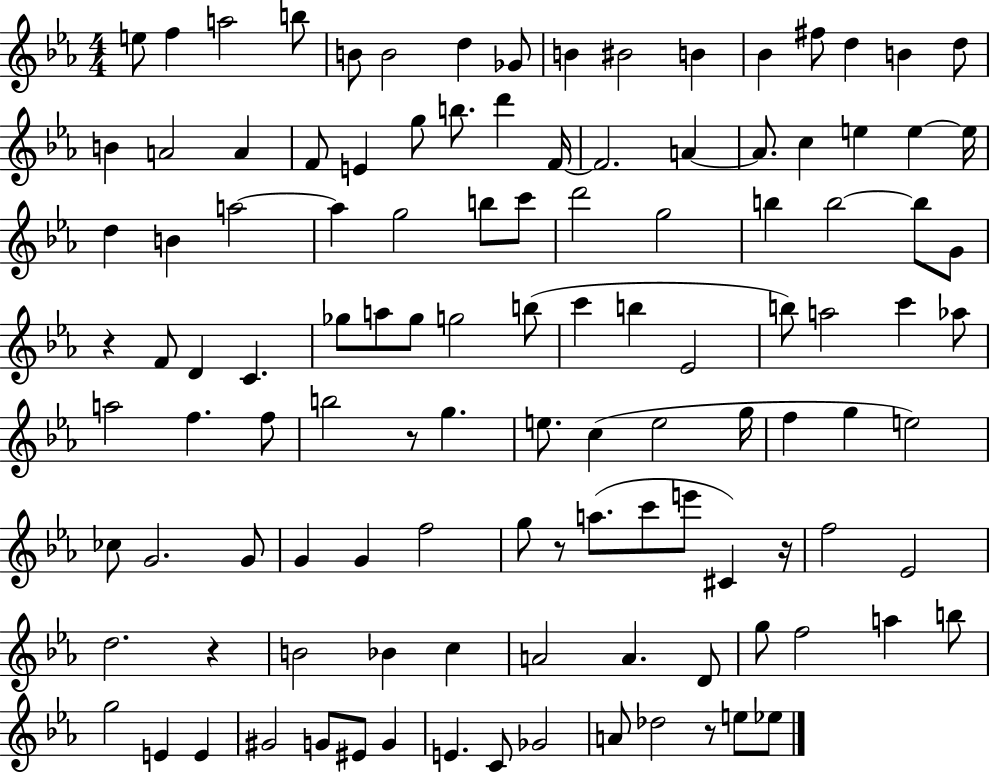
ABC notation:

X:1
T:
M:4/4
L:1/8
K:Eb
=e f2 =a4 =b | =B =B4 d2 _G | =B2 ^B4 =B2 | B2 ^f d2 =B2 d |
=B2 =A4 =A2 | F =E2 g =b3/2 d'2 F/2- | F6 =A2- | =A3/2 c2 =e2 =e2- =e/2 |
d2 =B2 =a4- | =a2 g4 =b c' | d'4 g4 | =b2 =b4- =b G |
z2 F D2 C3 | _g =a _g =g4 (=b | c'2 =b2 E4 | =b) =a4 c'2 _a |
=a4 f3 f | =b4 z g3 | =e3/2 (c2 =e4 g/2 | f2 g2 =e4) |
_c G6 G | G2 G2 f4 | g z (=a3/2 c' =e' ^C2) z/2 | f4 E4 |
d6 z2 | =B4 _B2 c2 | =A4 =A3 D | g f4 =a2 =b |
g4 =E2 =E2 | ^G4 =G ^E =G2 | =E3 C _G4 | =A _d4 z =e _e |]